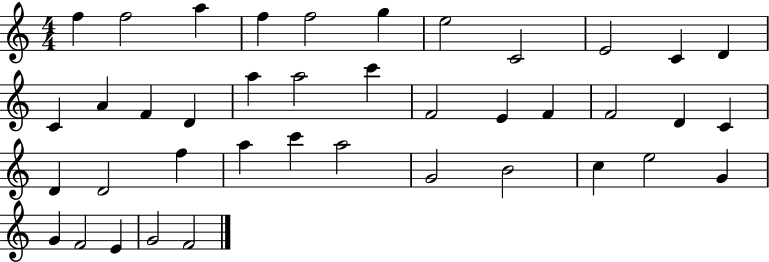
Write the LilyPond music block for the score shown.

{
  \clef treble
  \numericTimeSignature
  \time 4/4
  \key c \major
  f''4 f''2 a''4 | f''4 f''2 g''4 | e''2 c'2 | e'2 c'4 d'4 | \break c'4 a'4 f'4 d'4 | a''4 a''2 c'''4 | f'2 e'4 f'4 | f'2 d'4 c'4 | \break d'4 d'2 f''4 | a''4 c'''4 a''2 | g'2 b'2 | c''4 e''2 g'4 | \break g'4 f'2 e'4 | g'2 f'2 | \bar "|."
}